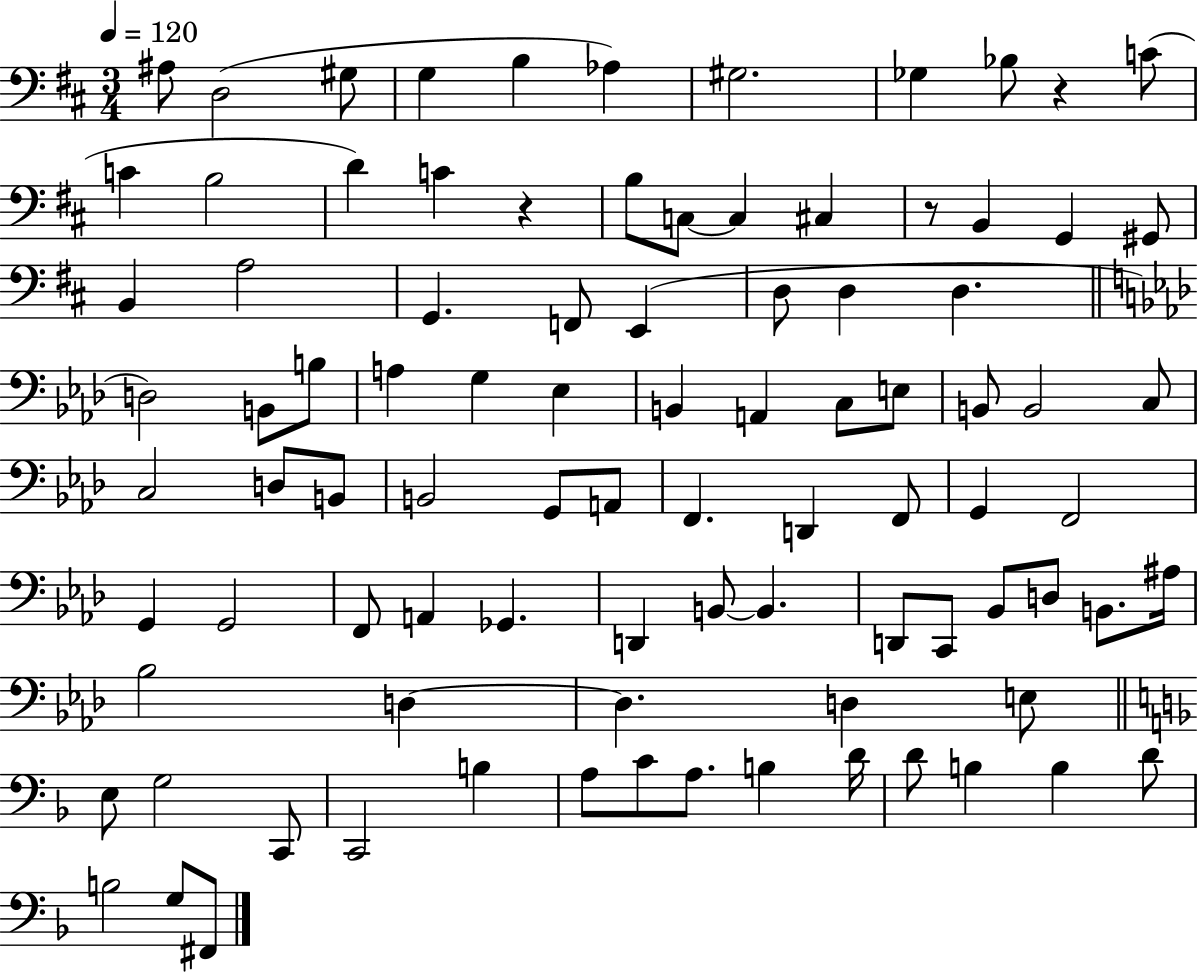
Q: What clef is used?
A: bass